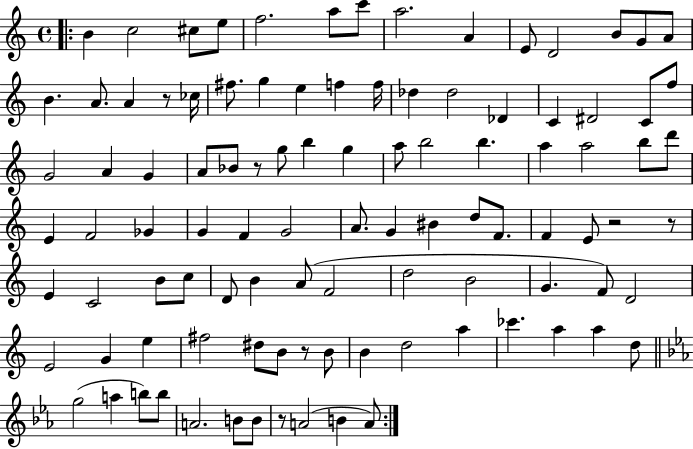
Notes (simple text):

B4/q C5/h C#5/e E5/e F5/h. A5/e C6/e A5/h. A4/q E4/e D4/h B4/e G4/e A4/e B4/q. A4/e. A4/q R/e Cb5/s F#5/e. G5/q E5/q F5/q F5/s Db5/q Db5/h Db4/q C4/q D#4/h C4/e F5/e G4/h A4/q G4/q A4/e Bb4/e R/e G5/e B5/q G5/q A5/e B5/h B5/q. A5/q A5/h B5/e D6/e E4/q F4/h Gb4/q G4/q F4/q G4/h A4/e. G4/q B#4/q D5/e F4/e. F4/q E4/e R/h R/e E4/q C4/h B4/e C5/e D4/e B4/q A4/e F4/h D5/h B4/h G4/q. F4/e D4/h E4/h G4/q E5/q F#5/h D#5/e B4/e R/e B4/e B4/q D5/h A5/q Cb6/q. A5/q A5/q D5/e G5/h A5/q B5/e B5/e A4/h. B4/e B4/e R/e A4/h B4/q A4/e